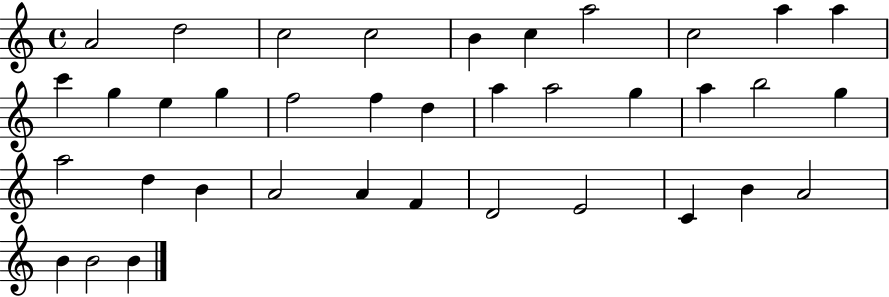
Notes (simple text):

A4/h D5/h C5/h C5/h B4/q C5/q A5/h C5/h A5/q A5/q C6/q G5/q E5/q G5/q F5/h F5/q D5/q A5/q A5/h G5/q A5/q B5/h G5/q A5/h D5/q B4/q A4/h A4/q F4/q D4/h E4/h C4/q B4/q A4/h B4/q B4/h B4/q